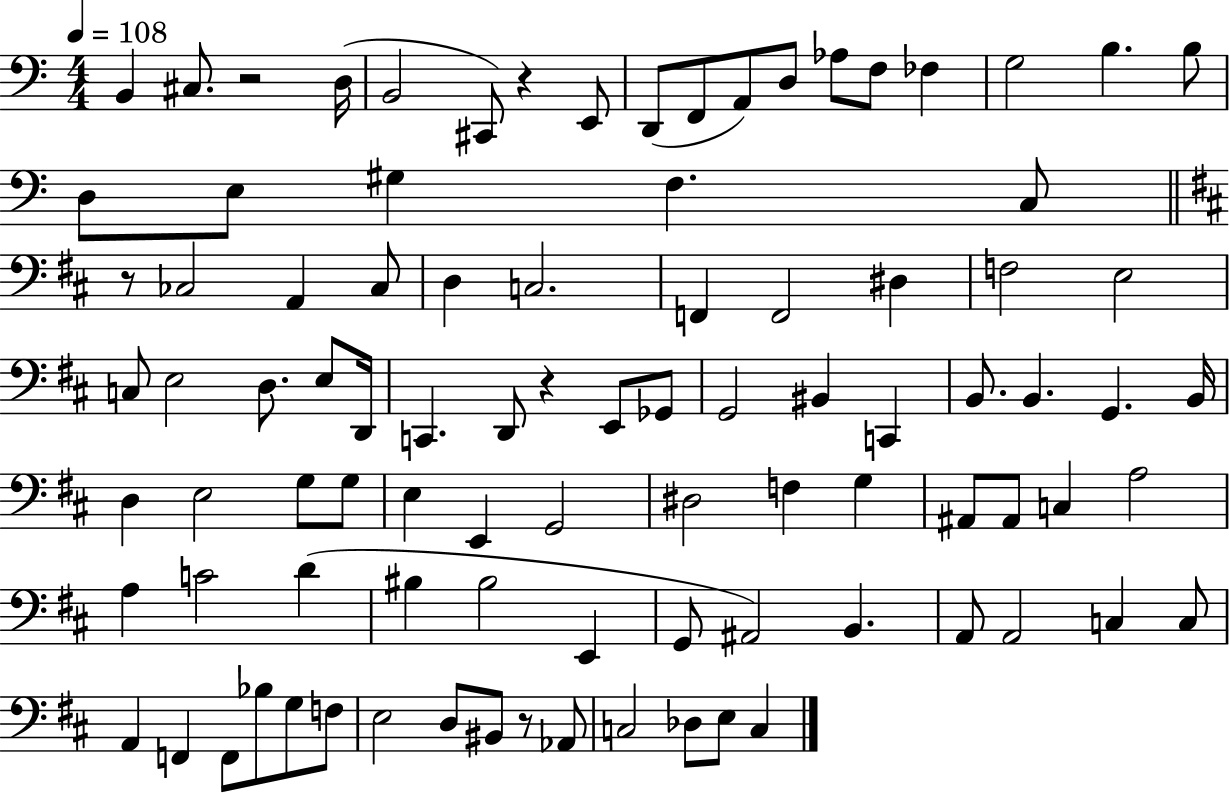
{
  \clef bass
  \numericTimeSignature
  \time 4/4
  \key c \major
  \tempo 4 = 108
  b,4 cis8. r2 d16( | b,2 cis,8) r4 e,8 | d,8( f,8 a,8) d8 aes8 f8 fes4 | g2 b4. b8 | \break d8 e8 gis4 f4. c8 | \bar "||" \break \key b \minor r8 ces2 a,4 ces8 | d4 c2. | f,4 f,2 dis4 | f2 e2 | \break c8 e2 d8. e8 d,16 | c,4. d,8 r4 e,8 ges,8 | g,2 bis,4 c,4 | b,8. b,4. g,4. b,16 | \break d4 e2 g8 g8 | e4 e,4 g,2 | dis2 f4 g4 | ais,8 ais,8 c4 a2 | \break a4 c'2 d'4( | bis4 bis2 e,4 | g,8 ais,2) b,4. | a,8 a,2 c4 c8 | \break a,4 f,4 f,8 bes8 g8 f8 | e2 d8 bis,8 r8 aes,8 | c2 des8 e8 c4 | \bar "|."
}